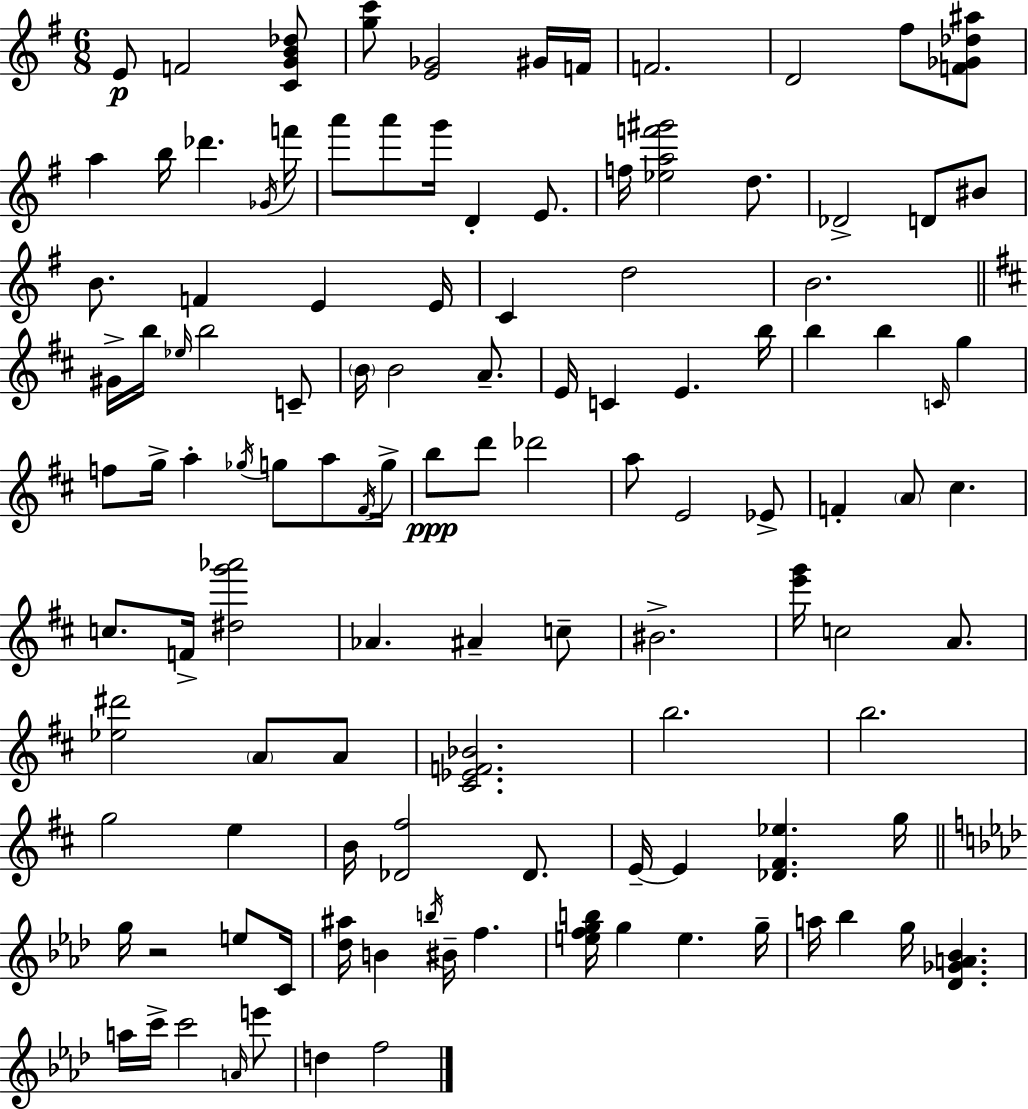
E4/e F4/h [C4,G4,B4,Db5]/e [G5,C6]/e [E4,Gb4]/h G#4/s F4/s F4/h. D4/h F#5/e [F4,Gb4,Db5,A#5]/e A5/q B5/s Db6/q. {Gb4/s} F6/s A6/e A6/e G6/s D4/q E4/e. F5/s [Eb5,A5,F6,G#6]/h D5/e. Db4/h D4/e B#4/e B4/e. F4/q E4/q E4/s C4/q D5/h B4/h. G#4/s B5/s {Eb5/s} B5/h C4/e B4/s B4/h A4/e. E4/s C4/q E4/q. B5/s B5/q B5/q {C4/s} G5/q F5/e G5/s A5/q {Gb5/s} G5/e A5/e {F#4/s} G5/s B5/e D6/e Db6/h A5/e E4/h Eb4/e F4/q A4/e C#5/q. C5/e. F4/s [D#5,G6,Ab6]/h Ab4/q. A#4/q C5/e B#4/h. [E6,G6]/s C5/h A4/e. [Eb5,D#6]/h A4/e A4/e [C#4,Eb4,F4,Bb4]/h. B5/h. B5/h. G5/h E5/q B4/s [Db4,F#5]/h Db4/e. E4/s E4/q [Db4,F#4,Eb5]/q. G5/s G5/s R/h E5/e C4/s [Db5,A#5]/s B4/q {B5/s} B#4/s F5/q. [E5,F5,G5,B5]/s G5/q E5/q. G5/s A5/s Bb5/q G5/s [Db4,Gb4,A4,Bb4]/q. A5/s C6/s C6/h {A4/s} E6/e D5/q F5/h